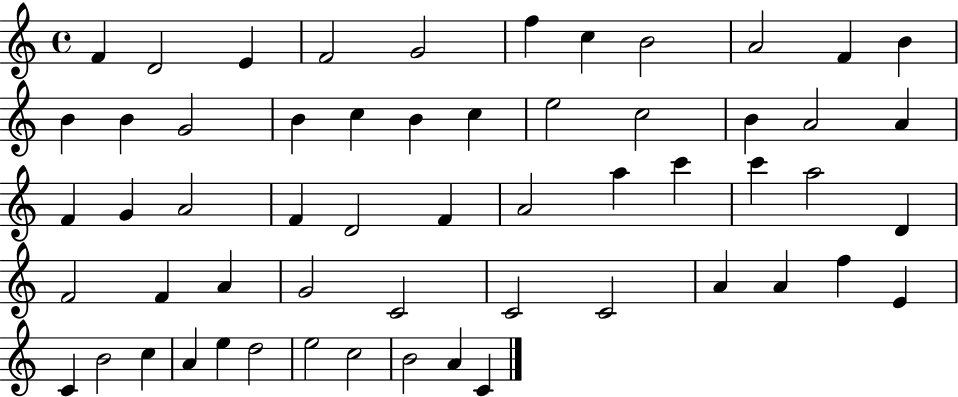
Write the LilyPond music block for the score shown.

{
  \clef treble
  \time 4/4
  \defaultTimeSignature
  \key c \major
  f'4 d'2 e'4 | f'2 g'2 | f''4 c''4 b'2 | a'2 f'4 b'4 | \break b'4 b'4 g'2 | b'4 c''4 b'4 c''4 | e''2 c''2 | b'4 a'2 a'4 | \break f'4 g'4 a'2 | f'4 d'2 f'4 | a'2 a''4 c'''4 | c'''4 a''2 d'4 | \break f'2 f'4 a'4 | g'2 c'2 | c'2 c'2 | a'4 a'4 f''4 e'4 | \break c'4 b'2 c''4 | a'4 e''4 d''2 | e''2 c''2 | b'2 a'4 c'4 | \break \bar "|."
}